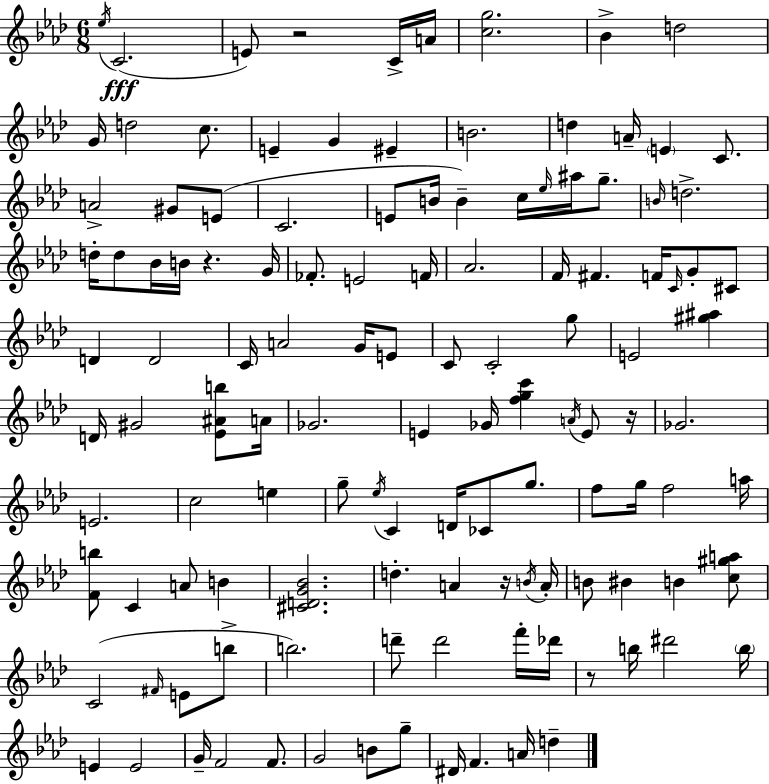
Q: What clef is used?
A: treble